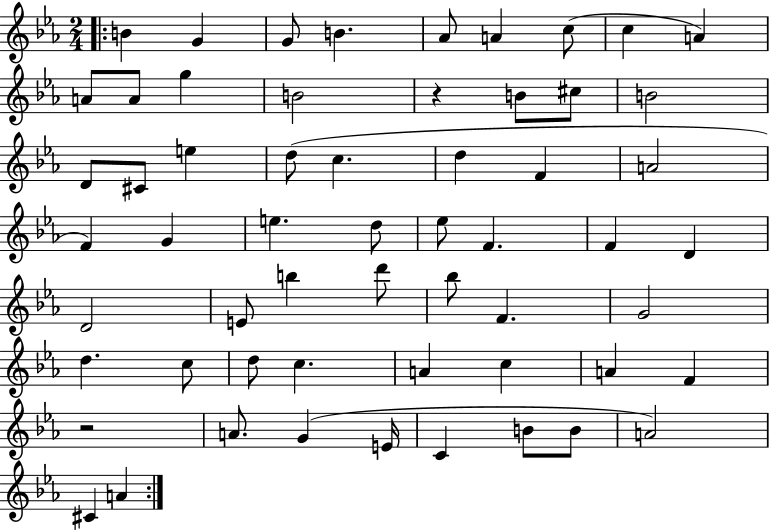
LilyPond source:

{
  \clef treble
  \numericTimeSignature
  \time 2/4
  \key ees \major
  \repeat volta 2 { \bar ".|:" b'4 g'4 | g'8 b'4. | aes'8 a'4 c''8( | c''4 a'4) | \break a'8 a'8 g''4 | b'2 | r4 b'8 cis''8 | b'2 | \break d'8 cis'8 e''4 | d''8( c''4. | d''4 f'4 | a'2 | \break f'4) g'4 | e''4. d''8 | ees''8 f'4. | f'4 d'4 | \break d'2 | e'8 b''4 d'''8 | bes''8 f'4. | g'2 | \break d''4. c''8 | d''8 c''4. | a'4 c''4 | a'4 f'4 | \break r2 | a'8. g'4( e'16 | c'4 b'8 b'8 | a'2) | \break cis'4 a'4 | }
}